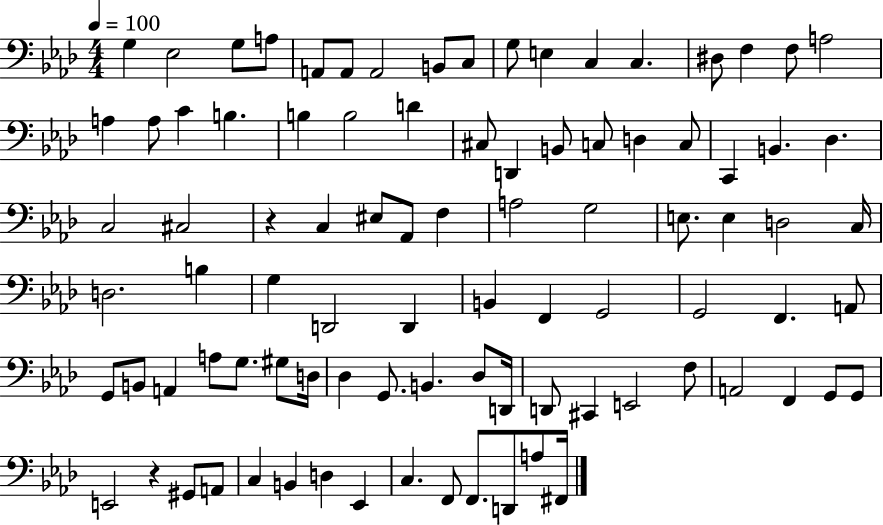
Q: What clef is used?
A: bass